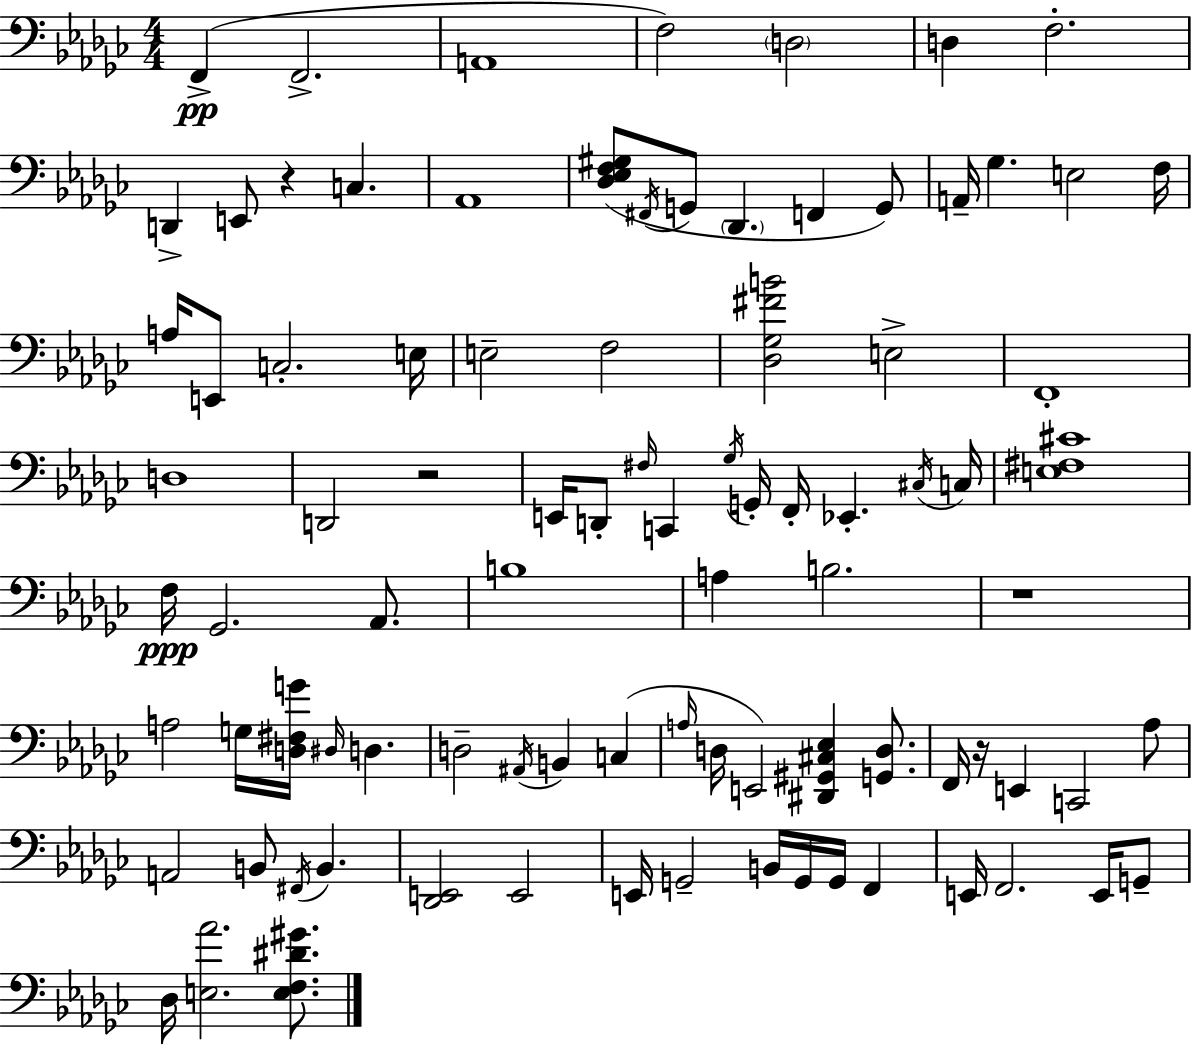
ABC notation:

X:1
T:
M:4/4
L:1/8
K:Ebm clef=bass
(!pp!!accent!F,,2 !accent!F,,6 | =A,,8 | F,4) =D,4 | =D,2 .F,6 |
!accent!=D,,2 =E,, z2 =C,3 | A,,8 | ([D,E,F,^G,] {/^F,,/2} =G,, D,,3 =F,,2 =G,,) | !tenuto!=A,,/2 G,3 =E,4 F,/2 |
=A,/2 =E,, .=C,6 =E,/2 | !tenuto!=E,4 F,4 | [D,G,^F=B]4 !accent!=E,4 | .F,,8 |
=D,8 | =D,,4 z4 | =E,,/2 .=D,, {^F,/2} =C,,2 {/G,/2} .=G,,/2 .=F,,/2 ._E,,3 {/^C,/2} =C,/2 | [=E,^F,^C]8 |
!ppp!F,/2 G,,6 A,,3/2 | =B,8 | =A,2 =B,6 | z8 |
=A,4 =G,/2 [=D,^F,=G]/2 {^D,/2} =D,3 | !tenuto!=D,4 {/^A,,/2} =B,,2 (=C,2 | {=A,/2} =D,/2 =E,,4) [^D,,^G,,^C,_E,]2 [=G,,=D,]3/2 | F,,/2 z/2 =E,,2 =C,,4 A, |
=A,,4 =B,, {/^F,,/2} =B,,3 | [D,,=E,,]4 =E,,4 | =E,,/2 !tenuto!=G,,4 =B,,/2 =G,,/2 =G,,/2 F,,2 | =E,,/2 F,,6 =E,,/2 !tenuto!=G,, |
D,/2 [=E,A]6 [=E,F,^D^G]3/2 |]